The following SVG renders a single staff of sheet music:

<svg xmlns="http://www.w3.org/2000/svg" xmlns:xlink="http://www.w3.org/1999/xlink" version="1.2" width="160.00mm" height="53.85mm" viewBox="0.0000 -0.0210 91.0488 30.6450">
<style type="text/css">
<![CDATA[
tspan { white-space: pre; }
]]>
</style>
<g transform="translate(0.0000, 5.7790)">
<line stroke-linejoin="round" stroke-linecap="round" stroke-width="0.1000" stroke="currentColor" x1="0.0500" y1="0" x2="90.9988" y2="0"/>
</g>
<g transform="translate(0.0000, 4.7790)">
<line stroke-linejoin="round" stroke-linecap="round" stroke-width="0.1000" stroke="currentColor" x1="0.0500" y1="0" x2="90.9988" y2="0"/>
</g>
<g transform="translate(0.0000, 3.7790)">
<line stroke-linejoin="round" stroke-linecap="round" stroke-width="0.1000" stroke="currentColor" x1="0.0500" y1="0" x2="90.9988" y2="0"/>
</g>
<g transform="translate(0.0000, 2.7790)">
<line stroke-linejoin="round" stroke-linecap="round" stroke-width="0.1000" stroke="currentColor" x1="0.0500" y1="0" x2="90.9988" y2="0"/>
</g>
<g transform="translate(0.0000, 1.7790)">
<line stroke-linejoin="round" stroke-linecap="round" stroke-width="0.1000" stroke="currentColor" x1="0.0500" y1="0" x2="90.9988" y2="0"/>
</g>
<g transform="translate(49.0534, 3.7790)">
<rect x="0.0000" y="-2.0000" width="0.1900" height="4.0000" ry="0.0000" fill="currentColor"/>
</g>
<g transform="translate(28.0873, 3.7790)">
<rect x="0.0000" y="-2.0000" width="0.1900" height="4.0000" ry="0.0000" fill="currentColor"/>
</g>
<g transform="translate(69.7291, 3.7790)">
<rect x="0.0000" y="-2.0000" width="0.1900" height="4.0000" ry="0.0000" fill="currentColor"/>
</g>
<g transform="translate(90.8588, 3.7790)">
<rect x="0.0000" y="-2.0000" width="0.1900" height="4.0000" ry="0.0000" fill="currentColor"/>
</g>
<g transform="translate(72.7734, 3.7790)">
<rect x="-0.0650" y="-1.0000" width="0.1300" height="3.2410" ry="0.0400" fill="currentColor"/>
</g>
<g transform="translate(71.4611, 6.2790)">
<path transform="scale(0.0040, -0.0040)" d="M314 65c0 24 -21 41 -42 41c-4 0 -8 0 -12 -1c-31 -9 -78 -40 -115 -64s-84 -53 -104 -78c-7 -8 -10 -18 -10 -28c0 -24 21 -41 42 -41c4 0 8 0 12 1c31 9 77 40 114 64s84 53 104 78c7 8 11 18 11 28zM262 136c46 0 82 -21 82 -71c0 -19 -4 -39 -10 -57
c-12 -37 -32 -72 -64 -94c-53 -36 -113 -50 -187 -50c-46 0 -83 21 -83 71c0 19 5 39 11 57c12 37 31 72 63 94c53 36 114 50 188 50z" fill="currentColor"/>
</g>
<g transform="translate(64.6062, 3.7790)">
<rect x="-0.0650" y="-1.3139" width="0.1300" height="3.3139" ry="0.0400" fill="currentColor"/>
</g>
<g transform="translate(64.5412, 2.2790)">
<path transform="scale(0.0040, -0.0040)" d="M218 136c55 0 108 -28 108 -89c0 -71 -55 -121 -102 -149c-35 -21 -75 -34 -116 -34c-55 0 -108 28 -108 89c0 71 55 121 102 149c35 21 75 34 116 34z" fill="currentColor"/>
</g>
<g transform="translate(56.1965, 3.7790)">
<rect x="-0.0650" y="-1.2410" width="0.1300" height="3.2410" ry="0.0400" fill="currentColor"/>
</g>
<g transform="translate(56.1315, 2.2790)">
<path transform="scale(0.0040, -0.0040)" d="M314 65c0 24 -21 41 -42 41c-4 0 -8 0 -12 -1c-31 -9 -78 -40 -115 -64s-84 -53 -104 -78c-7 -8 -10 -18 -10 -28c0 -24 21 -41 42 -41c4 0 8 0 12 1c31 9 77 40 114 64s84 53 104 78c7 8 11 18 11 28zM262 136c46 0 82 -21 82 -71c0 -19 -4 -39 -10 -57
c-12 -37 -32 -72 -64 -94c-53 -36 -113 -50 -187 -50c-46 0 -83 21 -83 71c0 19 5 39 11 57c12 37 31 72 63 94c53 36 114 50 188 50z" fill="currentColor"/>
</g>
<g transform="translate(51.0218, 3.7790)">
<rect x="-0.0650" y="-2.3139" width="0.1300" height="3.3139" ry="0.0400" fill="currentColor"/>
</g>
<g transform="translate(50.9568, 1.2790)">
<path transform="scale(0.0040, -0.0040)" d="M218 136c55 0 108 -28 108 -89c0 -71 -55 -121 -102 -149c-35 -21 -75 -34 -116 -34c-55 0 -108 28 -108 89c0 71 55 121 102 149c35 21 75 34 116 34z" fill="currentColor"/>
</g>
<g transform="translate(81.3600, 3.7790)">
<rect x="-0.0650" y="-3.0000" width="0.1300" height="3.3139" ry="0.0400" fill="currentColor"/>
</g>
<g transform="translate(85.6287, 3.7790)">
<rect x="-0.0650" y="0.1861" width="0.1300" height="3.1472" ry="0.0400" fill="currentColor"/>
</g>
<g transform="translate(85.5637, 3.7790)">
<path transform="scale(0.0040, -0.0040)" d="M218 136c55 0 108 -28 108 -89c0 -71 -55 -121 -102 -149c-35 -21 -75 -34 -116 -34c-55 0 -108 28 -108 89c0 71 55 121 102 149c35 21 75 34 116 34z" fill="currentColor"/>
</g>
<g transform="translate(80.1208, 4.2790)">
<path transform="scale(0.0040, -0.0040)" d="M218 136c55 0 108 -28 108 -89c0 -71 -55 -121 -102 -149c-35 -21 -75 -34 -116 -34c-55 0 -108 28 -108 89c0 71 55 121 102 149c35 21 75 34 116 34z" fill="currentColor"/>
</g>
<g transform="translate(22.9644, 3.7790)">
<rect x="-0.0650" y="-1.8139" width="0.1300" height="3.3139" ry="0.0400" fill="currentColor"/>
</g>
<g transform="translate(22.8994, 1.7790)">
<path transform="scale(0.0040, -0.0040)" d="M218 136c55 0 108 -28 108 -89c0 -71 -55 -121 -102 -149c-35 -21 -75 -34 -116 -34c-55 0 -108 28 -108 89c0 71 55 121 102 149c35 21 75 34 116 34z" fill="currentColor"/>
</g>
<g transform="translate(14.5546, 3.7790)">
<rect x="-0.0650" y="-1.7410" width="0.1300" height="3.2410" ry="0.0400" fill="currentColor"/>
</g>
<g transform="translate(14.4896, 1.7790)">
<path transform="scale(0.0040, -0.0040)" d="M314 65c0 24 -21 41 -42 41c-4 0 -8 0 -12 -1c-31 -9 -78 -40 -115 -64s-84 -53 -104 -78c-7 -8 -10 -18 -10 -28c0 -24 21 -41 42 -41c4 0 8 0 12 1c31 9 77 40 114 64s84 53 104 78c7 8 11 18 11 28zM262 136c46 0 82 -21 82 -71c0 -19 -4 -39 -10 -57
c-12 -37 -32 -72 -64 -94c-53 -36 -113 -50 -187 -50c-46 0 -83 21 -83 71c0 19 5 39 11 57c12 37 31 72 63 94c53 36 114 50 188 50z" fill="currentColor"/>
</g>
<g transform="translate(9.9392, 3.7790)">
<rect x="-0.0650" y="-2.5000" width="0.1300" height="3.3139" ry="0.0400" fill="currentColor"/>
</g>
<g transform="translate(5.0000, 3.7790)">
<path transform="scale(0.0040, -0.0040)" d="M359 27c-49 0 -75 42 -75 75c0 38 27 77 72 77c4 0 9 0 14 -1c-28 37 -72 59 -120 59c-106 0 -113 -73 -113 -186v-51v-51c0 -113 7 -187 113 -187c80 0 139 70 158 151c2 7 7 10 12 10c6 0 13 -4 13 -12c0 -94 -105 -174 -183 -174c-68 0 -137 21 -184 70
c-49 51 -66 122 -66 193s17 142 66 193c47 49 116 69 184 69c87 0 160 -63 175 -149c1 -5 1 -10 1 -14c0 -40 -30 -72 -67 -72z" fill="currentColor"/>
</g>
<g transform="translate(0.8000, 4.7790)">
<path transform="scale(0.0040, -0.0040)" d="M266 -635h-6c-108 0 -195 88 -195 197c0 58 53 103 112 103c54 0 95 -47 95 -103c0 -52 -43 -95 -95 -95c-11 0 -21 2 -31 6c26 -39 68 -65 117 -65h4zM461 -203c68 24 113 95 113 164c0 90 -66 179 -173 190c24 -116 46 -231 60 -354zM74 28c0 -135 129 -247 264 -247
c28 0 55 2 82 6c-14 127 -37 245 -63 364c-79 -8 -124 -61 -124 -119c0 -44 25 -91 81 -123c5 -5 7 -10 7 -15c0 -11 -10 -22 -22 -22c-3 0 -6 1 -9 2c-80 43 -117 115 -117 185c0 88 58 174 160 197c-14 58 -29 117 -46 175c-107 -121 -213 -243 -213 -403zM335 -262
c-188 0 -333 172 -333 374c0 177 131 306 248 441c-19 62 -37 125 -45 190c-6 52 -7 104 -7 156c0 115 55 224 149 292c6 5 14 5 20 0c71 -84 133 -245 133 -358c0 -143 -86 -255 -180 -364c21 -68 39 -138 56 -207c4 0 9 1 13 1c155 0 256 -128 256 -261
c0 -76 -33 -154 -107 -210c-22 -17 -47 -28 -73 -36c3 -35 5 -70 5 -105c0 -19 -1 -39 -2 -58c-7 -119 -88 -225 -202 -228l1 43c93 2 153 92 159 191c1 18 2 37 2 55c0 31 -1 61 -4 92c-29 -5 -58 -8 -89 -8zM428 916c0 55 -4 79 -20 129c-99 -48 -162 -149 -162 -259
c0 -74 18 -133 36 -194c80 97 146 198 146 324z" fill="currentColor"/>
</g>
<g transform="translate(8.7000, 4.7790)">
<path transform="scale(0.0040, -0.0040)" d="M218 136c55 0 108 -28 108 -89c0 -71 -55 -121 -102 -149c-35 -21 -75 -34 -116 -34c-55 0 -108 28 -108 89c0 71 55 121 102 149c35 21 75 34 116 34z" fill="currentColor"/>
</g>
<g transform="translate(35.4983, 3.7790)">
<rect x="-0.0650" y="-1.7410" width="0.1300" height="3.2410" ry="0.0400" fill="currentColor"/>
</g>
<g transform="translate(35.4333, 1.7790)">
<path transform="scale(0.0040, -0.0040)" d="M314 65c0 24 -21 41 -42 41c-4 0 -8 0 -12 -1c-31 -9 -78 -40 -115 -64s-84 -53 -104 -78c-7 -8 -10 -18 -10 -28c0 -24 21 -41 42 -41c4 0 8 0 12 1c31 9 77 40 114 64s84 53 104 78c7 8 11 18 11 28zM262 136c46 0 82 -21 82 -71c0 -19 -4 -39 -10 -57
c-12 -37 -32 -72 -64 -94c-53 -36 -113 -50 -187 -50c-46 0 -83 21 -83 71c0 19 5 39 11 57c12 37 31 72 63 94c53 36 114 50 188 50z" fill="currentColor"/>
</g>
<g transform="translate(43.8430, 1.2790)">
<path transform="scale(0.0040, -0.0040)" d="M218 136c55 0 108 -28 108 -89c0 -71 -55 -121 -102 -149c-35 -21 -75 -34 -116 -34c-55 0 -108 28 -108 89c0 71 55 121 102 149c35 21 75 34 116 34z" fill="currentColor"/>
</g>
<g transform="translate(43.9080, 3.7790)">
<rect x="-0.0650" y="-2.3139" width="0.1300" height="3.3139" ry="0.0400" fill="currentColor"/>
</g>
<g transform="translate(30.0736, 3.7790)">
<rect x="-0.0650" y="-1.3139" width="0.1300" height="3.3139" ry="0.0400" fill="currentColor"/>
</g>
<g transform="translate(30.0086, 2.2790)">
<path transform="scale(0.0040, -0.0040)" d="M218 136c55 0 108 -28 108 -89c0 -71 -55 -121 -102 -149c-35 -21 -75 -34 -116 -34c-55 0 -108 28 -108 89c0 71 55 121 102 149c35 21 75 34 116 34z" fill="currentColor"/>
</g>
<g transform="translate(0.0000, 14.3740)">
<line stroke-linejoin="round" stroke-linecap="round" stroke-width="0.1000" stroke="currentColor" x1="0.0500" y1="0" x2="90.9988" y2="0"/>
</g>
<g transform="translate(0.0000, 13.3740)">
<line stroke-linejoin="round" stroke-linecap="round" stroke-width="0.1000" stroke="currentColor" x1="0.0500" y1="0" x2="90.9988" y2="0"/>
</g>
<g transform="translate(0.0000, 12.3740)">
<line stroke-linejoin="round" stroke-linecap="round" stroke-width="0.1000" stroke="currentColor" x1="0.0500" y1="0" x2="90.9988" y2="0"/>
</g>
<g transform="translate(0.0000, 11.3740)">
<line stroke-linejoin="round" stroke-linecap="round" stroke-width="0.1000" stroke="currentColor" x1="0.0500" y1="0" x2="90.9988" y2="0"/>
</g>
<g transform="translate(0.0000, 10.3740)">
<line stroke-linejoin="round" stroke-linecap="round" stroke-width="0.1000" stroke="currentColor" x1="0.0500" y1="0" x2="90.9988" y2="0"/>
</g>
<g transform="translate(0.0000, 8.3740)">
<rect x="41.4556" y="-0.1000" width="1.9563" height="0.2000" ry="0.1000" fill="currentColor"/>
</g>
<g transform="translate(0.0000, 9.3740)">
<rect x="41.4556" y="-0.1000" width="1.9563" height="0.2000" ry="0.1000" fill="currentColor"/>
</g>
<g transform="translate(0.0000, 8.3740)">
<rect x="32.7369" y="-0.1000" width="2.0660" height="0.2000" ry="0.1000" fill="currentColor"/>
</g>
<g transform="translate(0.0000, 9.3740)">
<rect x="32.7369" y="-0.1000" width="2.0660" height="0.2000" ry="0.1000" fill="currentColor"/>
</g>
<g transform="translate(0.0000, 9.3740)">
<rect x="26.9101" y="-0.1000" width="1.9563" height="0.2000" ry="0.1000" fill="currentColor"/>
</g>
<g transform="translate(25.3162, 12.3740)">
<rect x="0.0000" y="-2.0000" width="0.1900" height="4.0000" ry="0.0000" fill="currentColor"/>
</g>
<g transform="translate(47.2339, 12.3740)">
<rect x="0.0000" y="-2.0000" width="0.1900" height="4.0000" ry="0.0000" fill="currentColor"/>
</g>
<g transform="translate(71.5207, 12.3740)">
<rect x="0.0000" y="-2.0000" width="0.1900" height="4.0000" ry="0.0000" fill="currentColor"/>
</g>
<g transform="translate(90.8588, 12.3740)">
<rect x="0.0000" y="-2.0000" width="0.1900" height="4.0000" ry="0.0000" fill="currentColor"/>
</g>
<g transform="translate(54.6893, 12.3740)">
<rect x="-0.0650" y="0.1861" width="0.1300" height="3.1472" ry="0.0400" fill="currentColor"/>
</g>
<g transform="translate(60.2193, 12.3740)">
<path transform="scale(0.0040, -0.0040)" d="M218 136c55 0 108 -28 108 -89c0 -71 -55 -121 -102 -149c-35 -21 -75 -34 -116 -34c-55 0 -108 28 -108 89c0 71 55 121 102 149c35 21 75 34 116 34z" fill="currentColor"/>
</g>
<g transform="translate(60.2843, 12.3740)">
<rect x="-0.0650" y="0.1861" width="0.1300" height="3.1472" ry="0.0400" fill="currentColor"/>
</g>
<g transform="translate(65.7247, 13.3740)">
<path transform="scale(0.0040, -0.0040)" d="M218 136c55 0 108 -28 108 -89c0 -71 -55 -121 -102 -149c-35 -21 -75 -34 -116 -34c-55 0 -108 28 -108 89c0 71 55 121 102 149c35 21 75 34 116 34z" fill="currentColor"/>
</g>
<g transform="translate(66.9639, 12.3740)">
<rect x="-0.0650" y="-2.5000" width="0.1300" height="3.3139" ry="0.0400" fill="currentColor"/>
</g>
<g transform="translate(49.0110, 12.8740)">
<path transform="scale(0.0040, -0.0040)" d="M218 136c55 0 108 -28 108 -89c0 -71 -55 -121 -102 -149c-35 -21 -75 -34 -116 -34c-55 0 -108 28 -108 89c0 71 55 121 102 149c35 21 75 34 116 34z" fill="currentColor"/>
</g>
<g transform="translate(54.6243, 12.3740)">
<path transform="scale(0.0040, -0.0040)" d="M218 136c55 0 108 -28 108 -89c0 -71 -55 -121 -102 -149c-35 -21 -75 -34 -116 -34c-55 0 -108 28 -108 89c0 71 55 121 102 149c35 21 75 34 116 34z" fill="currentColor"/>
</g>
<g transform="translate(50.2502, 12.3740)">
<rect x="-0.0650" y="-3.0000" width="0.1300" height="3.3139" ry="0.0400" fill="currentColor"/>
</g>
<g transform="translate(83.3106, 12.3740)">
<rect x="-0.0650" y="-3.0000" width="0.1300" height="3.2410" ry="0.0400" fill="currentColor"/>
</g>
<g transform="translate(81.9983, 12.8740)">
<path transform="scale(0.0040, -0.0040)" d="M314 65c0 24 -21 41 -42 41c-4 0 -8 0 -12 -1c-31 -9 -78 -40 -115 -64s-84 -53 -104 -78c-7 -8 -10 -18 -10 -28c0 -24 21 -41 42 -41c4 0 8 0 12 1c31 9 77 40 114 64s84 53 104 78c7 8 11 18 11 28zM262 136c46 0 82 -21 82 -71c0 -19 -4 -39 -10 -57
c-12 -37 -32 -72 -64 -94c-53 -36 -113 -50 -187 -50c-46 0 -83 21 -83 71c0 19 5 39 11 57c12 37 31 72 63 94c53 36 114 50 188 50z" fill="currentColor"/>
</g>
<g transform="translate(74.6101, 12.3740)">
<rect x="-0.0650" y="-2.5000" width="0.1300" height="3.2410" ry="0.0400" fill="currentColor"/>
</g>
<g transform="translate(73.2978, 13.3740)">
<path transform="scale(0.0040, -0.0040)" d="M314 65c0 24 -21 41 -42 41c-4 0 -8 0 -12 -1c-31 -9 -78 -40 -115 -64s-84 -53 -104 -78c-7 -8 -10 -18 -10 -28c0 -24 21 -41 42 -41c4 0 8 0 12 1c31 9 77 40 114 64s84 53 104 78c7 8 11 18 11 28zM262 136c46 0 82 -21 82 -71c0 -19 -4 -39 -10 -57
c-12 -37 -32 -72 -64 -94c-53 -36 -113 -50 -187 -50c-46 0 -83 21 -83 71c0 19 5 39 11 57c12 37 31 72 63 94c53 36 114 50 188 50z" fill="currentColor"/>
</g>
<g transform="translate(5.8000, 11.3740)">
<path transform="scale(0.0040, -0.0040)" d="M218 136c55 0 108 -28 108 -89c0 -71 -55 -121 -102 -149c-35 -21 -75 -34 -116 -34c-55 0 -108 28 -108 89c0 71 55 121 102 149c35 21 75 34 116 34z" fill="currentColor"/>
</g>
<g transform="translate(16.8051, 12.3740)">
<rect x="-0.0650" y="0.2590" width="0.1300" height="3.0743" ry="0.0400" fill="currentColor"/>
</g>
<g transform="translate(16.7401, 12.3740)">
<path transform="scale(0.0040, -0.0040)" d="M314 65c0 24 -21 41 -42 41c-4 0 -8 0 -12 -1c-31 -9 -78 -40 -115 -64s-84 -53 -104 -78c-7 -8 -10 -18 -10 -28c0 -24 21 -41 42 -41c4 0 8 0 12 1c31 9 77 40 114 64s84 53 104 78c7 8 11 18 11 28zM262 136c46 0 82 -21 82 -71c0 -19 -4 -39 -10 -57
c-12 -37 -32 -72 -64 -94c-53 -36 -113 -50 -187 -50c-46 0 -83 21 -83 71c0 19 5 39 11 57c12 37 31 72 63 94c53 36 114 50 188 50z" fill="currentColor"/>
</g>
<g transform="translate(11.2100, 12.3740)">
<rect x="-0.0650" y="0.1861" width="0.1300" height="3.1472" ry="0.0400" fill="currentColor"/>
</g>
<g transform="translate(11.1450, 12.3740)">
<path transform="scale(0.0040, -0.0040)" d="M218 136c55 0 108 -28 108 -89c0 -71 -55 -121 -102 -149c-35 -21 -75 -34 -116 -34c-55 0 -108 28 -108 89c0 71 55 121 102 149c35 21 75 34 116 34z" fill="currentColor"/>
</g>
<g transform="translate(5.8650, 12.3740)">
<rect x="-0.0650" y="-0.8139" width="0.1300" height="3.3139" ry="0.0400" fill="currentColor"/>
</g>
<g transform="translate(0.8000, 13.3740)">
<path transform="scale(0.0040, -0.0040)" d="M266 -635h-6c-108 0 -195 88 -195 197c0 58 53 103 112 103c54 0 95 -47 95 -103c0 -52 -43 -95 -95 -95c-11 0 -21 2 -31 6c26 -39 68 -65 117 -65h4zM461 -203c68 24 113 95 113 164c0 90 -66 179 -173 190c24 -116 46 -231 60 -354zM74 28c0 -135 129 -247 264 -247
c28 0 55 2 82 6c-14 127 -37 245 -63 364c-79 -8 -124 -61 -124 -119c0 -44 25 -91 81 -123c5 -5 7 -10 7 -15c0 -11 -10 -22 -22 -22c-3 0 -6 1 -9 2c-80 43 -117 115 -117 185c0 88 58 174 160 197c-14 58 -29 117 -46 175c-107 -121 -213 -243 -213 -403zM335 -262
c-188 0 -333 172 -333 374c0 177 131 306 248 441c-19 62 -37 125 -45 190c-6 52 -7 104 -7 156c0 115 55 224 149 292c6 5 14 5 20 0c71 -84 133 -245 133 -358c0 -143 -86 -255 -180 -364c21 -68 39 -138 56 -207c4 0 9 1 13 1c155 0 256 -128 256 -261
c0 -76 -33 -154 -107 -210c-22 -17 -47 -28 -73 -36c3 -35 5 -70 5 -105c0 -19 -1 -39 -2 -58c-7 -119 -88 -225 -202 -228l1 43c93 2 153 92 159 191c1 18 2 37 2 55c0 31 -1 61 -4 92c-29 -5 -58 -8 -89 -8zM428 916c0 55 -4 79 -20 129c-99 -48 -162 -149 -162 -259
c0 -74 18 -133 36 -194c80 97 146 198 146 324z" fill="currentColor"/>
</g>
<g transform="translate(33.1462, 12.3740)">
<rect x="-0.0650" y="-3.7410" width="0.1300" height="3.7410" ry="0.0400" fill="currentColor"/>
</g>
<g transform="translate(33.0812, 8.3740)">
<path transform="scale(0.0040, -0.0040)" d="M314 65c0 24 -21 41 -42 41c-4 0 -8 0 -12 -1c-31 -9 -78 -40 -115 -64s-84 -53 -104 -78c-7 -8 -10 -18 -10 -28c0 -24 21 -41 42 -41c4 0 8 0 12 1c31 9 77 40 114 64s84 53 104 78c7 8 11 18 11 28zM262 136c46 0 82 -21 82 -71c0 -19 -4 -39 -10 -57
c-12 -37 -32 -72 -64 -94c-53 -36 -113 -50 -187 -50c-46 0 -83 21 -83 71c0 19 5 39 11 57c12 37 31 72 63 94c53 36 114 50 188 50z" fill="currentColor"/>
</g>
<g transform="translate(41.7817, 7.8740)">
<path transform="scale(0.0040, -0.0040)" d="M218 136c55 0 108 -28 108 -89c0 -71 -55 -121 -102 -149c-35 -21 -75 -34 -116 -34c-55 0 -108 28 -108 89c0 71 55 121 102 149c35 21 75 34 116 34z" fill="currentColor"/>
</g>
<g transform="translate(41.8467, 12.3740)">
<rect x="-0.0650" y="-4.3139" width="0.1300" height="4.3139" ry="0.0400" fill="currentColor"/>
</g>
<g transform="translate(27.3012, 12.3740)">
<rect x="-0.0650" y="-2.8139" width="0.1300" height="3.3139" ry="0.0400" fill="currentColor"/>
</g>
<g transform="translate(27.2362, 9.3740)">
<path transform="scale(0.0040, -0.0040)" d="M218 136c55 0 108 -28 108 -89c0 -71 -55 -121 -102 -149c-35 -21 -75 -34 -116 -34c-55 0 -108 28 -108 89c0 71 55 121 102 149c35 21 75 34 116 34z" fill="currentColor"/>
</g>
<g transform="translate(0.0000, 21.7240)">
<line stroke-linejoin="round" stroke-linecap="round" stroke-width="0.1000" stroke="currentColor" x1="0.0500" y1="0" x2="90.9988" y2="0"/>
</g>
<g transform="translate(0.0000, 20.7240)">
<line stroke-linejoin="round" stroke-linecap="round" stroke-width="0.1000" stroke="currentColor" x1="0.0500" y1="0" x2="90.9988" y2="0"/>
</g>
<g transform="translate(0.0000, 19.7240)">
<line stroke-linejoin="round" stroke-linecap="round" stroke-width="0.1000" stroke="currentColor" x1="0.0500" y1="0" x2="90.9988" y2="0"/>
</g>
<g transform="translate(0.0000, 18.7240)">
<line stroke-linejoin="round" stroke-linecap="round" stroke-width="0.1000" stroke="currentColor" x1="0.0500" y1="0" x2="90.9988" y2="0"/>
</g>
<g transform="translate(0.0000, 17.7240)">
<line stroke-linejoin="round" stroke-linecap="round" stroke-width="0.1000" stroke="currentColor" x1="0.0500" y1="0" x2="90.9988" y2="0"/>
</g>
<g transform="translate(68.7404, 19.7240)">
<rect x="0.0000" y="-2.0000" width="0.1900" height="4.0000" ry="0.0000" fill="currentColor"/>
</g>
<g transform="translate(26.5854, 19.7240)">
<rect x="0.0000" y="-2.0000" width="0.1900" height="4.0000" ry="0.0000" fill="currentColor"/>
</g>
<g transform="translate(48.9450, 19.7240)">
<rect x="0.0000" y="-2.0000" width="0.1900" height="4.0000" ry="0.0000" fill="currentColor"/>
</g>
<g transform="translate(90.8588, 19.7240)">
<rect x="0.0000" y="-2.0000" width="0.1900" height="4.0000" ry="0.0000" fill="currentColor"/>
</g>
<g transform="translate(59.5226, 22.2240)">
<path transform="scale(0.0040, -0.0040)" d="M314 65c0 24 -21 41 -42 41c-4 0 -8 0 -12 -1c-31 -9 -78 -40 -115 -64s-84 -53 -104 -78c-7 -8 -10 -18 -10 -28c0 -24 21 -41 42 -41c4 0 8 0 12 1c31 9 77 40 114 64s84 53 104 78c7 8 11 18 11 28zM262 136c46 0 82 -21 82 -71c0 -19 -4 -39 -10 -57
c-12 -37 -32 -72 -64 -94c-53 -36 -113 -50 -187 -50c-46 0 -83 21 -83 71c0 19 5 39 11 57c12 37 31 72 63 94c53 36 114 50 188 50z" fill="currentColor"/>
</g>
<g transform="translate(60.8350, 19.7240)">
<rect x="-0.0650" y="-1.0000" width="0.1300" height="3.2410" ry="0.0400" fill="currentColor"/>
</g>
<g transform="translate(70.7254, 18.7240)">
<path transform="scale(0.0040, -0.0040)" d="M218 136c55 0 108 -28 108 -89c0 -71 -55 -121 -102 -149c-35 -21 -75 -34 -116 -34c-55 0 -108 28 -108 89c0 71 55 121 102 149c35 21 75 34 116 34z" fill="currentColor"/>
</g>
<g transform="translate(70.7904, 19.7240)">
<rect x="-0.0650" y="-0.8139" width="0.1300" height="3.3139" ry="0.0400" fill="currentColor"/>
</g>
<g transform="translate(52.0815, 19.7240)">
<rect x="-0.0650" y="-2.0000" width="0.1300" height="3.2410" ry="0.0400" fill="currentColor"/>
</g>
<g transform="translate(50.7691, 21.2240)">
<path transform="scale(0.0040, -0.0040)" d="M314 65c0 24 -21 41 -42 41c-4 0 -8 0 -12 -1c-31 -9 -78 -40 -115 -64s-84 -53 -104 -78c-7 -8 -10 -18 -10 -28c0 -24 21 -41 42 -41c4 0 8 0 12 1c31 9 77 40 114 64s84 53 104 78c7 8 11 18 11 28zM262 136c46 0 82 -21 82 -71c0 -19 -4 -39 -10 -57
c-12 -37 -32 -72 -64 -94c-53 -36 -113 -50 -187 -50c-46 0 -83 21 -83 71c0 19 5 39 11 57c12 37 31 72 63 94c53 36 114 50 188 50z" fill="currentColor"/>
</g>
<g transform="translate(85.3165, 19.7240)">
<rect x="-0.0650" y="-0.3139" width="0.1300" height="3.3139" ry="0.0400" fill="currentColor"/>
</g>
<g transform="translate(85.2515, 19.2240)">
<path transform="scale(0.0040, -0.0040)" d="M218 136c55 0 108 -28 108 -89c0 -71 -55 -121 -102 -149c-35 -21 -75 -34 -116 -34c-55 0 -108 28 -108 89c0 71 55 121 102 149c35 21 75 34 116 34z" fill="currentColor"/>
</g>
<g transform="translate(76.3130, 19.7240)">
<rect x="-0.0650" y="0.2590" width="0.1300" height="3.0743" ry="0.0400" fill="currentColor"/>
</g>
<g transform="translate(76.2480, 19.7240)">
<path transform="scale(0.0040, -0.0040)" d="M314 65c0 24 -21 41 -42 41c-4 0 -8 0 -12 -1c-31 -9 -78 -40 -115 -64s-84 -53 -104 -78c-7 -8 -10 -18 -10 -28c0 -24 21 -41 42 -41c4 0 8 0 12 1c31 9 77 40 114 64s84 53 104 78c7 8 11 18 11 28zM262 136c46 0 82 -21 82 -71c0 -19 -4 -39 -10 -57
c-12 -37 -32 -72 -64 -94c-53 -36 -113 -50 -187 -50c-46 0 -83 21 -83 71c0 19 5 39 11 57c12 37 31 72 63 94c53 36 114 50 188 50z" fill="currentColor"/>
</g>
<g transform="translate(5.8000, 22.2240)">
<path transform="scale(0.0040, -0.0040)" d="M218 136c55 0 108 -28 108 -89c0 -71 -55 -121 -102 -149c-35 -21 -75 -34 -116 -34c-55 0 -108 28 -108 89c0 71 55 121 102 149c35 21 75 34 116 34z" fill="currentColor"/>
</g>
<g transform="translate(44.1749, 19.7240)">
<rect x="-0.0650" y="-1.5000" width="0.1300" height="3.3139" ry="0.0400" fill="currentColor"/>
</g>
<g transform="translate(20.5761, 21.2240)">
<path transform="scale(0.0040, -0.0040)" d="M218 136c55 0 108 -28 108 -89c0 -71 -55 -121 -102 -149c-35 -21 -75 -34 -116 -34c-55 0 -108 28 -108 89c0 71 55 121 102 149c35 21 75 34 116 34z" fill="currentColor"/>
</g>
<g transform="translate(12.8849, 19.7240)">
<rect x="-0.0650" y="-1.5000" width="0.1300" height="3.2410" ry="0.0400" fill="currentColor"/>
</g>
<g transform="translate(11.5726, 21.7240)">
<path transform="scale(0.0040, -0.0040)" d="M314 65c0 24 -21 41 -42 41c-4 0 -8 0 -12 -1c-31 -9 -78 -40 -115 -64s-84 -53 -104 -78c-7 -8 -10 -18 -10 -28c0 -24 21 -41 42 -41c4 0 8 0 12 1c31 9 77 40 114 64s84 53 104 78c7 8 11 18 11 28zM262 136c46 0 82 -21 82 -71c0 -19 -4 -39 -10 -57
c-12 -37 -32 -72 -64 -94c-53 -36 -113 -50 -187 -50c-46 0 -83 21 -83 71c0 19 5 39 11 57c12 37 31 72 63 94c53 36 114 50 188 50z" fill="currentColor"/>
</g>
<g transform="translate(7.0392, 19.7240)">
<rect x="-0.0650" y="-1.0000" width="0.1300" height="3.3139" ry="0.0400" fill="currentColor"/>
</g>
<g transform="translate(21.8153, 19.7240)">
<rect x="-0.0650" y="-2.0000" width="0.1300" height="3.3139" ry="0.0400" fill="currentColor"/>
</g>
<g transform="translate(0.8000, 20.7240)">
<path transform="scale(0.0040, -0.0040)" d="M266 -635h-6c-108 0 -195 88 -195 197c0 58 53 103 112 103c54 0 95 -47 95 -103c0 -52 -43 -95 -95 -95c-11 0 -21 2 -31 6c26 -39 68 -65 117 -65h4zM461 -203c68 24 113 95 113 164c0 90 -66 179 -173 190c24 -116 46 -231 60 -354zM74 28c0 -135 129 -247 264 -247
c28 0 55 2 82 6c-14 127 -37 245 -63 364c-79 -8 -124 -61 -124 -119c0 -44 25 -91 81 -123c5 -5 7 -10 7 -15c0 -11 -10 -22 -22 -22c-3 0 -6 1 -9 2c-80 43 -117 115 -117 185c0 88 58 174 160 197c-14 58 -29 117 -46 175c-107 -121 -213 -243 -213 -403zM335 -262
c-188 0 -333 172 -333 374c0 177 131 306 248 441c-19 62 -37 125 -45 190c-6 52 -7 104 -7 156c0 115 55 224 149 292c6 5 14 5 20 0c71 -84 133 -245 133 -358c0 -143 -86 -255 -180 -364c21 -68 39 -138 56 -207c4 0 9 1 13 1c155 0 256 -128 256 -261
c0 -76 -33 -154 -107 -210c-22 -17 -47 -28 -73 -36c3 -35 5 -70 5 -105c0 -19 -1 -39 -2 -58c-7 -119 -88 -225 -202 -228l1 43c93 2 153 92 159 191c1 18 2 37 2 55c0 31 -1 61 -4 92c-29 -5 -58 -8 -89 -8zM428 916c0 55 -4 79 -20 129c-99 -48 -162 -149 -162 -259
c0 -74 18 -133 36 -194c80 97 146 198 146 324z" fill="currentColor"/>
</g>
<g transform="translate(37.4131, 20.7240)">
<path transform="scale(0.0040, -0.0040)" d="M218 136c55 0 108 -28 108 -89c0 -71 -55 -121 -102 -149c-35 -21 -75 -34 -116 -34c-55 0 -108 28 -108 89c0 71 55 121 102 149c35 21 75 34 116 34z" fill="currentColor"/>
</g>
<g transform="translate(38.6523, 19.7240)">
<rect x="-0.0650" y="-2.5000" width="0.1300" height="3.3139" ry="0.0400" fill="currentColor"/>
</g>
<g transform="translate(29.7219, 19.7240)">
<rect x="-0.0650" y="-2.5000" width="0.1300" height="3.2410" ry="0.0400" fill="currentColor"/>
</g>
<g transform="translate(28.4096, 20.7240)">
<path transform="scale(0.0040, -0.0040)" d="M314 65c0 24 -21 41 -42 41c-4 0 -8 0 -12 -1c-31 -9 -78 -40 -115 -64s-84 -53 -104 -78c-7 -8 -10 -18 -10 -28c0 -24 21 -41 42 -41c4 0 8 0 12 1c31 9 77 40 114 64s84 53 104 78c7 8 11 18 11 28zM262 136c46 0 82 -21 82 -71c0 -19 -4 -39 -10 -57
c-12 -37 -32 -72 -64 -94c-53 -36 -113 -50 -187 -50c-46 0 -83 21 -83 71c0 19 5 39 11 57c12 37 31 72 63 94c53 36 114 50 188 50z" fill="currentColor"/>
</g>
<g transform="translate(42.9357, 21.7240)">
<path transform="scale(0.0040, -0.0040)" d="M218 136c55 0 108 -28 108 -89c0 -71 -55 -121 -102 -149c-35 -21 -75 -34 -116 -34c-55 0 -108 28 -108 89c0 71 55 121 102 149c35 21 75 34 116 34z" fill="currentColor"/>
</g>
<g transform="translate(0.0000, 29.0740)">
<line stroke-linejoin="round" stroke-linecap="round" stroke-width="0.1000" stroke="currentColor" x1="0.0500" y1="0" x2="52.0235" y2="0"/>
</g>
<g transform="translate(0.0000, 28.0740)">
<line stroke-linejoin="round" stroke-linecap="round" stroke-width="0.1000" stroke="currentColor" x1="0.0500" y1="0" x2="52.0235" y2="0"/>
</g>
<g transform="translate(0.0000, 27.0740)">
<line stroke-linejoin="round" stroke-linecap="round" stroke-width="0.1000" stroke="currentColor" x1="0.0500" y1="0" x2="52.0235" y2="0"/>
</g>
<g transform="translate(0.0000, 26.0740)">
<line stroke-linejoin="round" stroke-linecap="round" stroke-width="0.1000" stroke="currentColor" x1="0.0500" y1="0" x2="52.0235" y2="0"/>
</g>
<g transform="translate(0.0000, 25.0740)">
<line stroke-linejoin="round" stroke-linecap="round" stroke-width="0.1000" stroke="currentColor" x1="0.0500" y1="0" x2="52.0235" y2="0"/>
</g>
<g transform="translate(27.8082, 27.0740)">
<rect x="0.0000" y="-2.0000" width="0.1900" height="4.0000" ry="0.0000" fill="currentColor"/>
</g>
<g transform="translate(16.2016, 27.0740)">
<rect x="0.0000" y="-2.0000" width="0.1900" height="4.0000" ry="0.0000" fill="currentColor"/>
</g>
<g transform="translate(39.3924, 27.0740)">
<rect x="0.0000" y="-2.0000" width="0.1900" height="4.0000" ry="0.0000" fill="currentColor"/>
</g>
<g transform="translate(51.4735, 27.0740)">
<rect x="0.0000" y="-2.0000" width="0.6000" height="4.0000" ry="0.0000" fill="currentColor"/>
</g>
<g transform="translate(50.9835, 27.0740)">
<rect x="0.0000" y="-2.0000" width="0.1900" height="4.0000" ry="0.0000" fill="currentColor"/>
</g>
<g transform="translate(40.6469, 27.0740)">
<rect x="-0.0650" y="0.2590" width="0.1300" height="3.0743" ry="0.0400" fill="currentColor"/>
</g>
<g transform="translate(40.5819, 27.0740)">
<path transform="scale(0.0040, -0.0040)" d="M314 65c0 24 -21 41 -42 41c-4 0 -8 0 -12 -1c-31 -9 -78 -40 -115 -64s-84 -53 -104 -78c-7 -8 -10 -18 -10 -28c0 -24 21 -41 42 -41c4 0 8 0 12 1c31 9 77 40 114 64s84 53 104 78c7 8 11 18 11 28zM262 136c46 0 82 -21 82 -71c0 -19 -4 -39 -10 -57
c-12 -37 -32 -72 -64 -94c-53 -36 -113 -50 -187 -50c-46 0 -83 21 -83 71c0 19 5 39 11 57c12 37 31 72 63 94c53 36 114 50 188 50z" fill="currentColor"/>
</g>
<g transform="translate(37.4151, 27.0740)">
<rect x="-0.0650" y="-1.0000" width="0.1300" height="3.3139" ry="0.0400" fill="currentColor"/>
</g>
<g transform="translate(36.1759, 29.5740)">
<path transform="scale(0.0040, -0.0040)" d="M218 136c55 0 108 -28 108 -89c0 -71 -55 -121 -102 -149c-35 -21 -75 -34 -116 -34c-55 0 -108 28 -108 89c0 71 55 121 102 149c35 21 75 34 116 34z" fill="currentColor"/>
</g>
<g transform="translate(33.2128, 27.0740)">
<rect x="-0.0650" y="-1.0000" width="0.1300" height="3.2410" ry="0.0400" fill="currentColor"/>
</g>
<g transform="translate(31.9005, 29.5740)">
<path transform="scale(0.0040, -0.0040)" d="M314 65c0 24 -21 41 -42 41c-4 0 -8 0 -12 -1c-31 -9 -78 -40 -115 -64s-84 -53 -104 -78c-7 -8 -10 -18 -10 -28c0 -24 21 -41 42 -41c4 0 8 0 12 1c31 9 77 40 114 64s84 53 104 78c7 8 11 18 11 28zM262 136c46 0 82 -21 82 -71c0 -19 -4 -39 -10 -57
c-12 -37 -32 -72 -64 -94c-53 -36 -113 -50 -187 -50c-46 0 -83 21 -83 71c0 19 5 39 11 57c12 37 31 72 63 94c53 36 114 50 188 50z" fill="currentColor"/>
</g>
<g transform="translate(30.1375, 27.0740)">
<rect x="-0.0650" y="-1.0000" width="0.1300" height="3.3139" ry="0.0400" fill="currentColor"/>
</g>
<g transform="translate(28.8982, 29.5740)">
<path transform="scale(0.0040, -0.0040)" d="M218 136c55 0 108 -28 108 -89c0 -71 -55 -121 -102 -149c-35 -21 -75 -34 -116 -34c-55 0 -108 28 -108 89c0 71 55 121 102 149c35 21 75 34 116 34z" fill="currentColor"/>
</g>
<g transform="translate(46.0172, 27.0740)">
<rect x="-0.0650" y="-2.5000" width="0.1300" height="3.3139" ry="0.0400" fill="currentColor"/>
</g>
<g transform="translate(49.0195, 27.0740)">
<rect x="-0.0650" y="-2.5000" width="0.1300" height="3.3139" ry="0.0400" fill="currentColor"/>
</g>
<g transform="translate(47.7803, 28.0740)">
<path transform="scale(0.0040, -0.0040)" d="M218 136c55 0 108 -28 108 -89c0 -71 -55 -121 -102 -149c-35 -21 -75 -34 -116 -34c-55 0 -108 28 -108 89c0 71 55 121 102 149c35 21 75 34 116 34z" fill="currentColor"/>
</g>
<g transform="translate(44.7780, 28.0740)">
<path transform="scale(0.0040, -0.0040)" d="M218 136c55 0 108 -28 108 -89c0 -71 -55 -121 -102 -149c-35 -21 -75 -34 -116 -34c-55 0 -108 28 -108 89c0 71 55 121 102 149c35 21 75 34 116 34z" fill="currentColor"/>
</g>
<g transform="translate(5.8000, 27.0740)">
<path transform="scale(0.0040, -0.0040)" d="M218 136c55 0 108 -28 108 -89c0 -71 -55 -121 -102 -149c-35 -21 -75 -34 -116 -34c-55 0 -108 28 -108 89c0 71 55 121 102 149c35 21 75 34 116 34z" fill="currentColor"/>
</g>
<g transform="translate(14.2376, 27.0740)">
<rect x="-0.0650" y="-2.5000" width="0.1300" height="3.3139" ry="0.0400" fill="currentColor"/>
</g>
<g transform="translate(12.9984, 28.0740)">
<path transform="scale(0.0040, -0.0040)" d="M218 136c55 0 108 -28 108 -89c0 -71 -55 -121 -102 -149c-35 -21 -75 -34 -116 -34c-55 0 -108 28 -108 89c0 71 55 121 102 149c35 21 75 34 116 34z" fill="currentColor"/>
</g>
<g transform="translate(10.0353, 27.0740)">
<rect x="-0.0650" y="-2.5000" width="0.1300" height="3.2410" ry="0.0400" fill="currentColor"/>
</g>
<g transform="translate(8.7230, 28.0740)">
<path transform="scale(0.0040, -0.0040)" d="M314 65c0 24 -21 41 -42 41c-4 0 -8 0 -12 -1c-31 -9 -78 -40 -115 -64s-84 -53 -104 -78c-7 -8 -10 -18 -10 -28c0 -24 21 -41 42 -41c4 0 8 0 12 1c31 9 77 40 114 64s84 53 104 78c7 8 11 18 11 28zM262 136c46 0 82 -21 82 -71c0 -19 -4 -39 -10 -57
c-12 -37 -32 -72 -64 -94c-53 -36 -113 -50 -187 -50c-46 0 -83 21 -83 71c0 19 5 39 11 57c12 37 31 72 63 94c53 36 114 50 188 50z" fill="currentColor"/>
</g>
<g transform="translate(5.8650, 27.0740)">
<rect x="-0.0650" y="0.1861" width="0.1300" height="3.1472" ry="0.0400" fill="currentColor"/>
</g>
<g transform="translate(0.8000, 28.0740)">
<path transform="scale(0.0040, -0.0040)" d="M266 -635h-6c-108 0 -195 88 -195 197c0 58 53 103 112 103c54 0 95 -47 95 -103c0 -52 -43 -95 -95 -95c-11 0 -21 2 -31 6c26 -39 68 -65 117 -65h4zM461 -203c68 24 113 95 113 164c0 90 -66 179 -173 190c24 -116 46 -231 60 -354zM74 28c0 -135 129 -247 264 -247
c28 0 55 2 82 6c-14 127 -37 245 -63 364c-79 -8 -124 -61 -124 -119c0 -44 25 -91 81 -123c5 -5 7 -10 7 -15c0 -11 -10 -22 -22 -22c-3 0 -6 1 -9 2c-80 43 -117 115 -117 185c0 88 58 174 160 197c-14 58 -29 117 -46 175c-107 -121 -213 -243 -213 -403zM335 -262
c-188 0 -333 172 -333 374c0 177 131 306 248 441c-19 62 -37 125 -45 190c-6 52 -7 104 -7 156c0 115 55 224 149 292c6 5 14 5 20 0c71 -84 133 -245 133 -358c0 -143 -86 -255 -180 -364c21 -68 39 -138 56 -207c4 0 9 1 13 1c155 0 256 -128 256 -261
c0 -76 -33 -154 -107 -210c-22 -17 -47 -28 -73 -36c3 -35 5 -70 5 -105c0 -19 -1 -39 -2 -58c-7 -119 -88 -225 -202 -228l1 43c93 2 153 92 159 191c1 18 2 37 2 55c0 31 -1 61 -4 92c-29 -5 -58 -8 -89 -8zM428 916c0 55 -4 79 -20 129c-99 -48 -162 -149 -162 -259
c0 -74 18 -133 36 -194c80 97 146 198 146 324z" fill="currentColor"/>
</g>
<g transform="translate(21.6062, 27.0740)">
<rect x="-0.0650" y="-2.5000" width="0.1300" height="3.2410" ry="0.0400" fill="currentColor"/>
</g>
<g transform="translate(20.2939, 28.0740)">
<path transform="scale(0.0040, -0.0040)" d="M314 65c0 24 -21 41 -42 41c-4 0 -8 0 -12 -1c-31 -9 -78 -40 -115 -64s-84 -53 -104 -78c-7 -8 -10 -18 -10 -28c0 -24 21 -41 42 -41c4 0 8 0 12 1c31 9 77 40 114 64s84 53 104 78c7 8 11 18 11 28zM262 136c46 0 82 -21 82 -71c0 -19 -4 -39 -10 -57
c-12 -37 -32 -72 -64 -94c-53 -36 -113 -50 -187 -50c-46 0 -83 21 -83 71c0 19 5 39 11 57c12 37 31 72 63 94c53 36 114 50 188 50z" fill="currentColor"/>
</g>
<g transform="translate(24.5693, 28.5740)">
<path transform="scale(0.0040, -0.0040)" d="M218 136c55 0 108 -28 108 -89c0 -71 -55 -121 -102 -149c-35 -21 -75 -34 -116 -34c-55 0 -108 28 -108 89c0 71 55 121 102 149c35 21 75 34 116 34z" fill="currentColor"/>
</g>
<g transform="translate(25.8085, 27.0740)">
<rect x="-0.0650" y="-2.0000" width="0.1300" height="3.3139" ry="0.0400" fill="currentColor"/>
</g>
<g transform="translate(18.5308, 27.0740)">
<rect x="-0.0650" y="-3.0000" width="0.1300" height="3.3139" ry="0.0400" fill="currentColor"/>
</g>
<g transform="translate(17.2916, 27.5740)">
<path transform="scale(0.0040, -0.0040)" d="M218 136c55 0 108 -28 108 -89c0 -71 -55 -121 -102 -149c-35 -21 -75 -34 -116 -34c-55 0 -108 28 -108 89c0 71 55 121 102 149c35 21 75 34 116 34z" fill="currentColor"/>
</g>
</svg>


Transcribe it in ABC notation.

X:1
T:
M:C
L:1/8
K:C
G2 f4 f2 | e2 f4 g2 | g2 e4 e2 | D4 A2 B2 |
d2 B2 B4 | a2 c'4 d'2 | A2 B2 B2 G2 | G4 A4 |
D2 E4 F2 | G4 G2 E2 | F4 D4 | d2 B4 c2 |
B2 G4 G2 | A2 G4 F2 | D2 D4 D2 | B4 G2 G2 |]